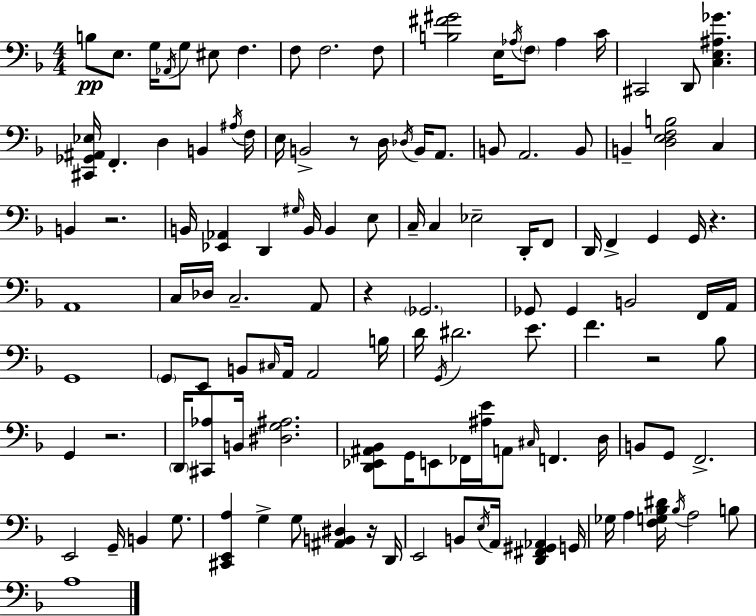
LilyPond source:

{
  \clef bass
  \numericTimeSignature
  \time 4/4
  \key d \minor
  b8\pp e8. g16 \acciaccatura { aes,16 } g8 eis8 f4. | f8 f2. f8 | <b fis' gis'>2 e16 \acciaccatura { aes16 } \parenthesize f8 aes4 c'16 | cis,2 d,8 <c e ais ges'>4. | \break <cis, ges, ais, ees>16 f,4.-. d4 b,4 \acciaccatura { ais16 } f16 | e16 b,2-> r8 d16 \acciaccatura { des16 } b,16 a,8. | b,8 a,2. b,8 | b,4-- <d e f b>2 c4 | \break b,4 r2. | b,16 <ees, aes,>4 d,4 \grace { gis16 } b,16 b,4 e8 | c16-- c4 ees2-- d,16-. f,8 | d,16 f,4-> g,4 g,16 r4. | \break a,1 | c16 des16 c2.-- a,8 | r4 \parenthesize ges,2. | ges,8 ges,4 b,2 f,16 a,16 | \break g,1 | \parenthesize g,8 e,8 b,8 \grace { cis16 } a,16 a,2 b16 | d'16 \acciaccatura { g,16 } dis'2. e'8. | f'4. r2 bes8 | \break g,4 r2. | \parenthesize d,16 <cis, aes>8 b,16 <dis g ais>2. | <d, ees, ais, bes,>8 g,16 e,8 fes,16 <ais e'>16 a,8 \grace { cis16 } f,4. d16 | b,8 g,8 f,2.-> | \break e,2 g,16-- b,4 g8. | <cis, e, a>4 g4-> g8 <ais, b, dis>4 r16 d,16 | e,2 b,8 \acciaccatura { e16 } a,16 <d, fis, gis, aes,>4 g,16 | ges16 a4 <f g bes dis'>16 \acciaccatura { bes16 } a2 b8 | \break a1 | \bar "|."
}